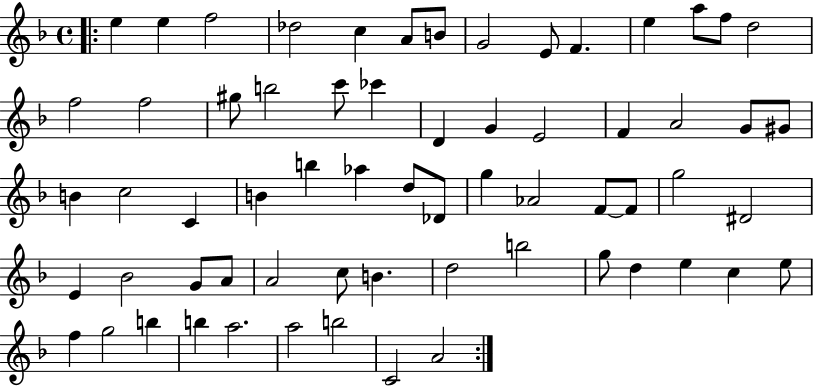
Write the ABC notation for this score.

X:1
T:
M:C
L:1/8
K:F
|: e2 e2 f4 | _d4 c2 A =B | G4 E F3 | e2 a f d4 |
f4 f4 | ^g =b4 c' _c'2 | D2 G2 E4 | F2 A4 G ^G |
=B2 c4 C2 | =B2 =b2 _a2 d _D | g2 _A4 F- F | g4 ^D4 |
E2 B4 G A | A4 c =B3 | d4 =b4 | g d2 e2 c2 e |
f2 g4 =b2 | =b2 a6 | a4 =b4 | C4 A4 :|